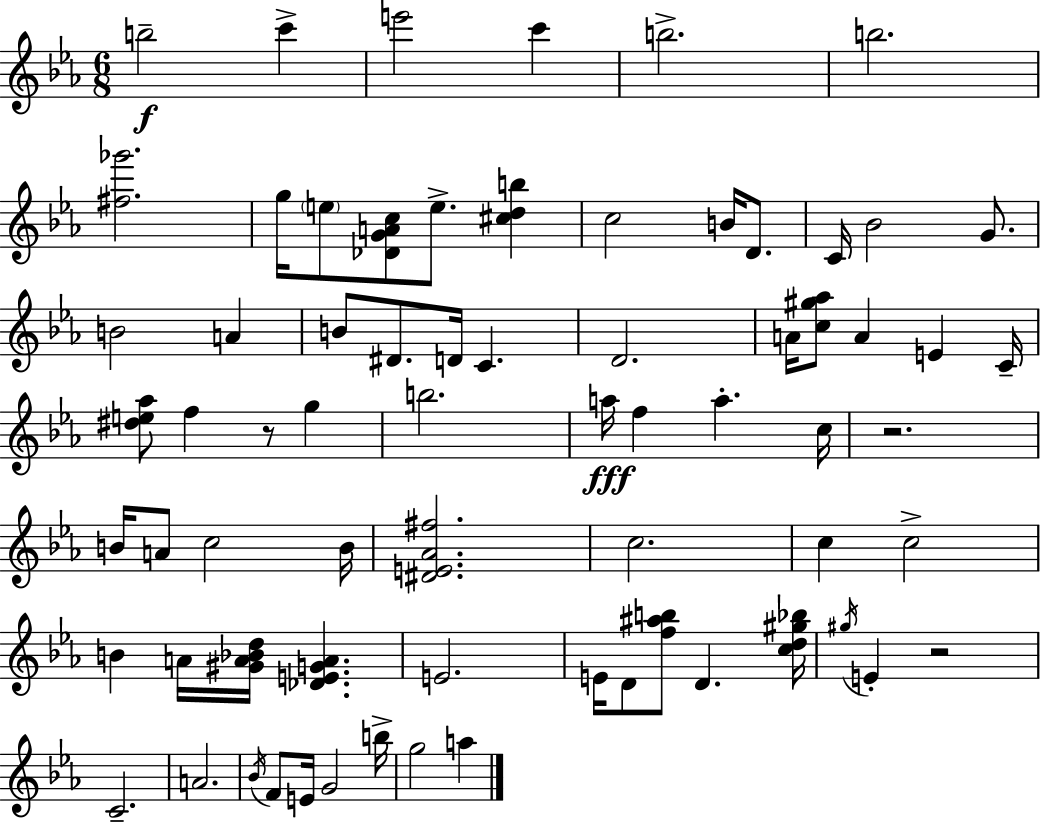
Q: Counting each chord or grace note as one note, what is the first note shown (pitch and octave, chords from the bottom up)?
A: B5